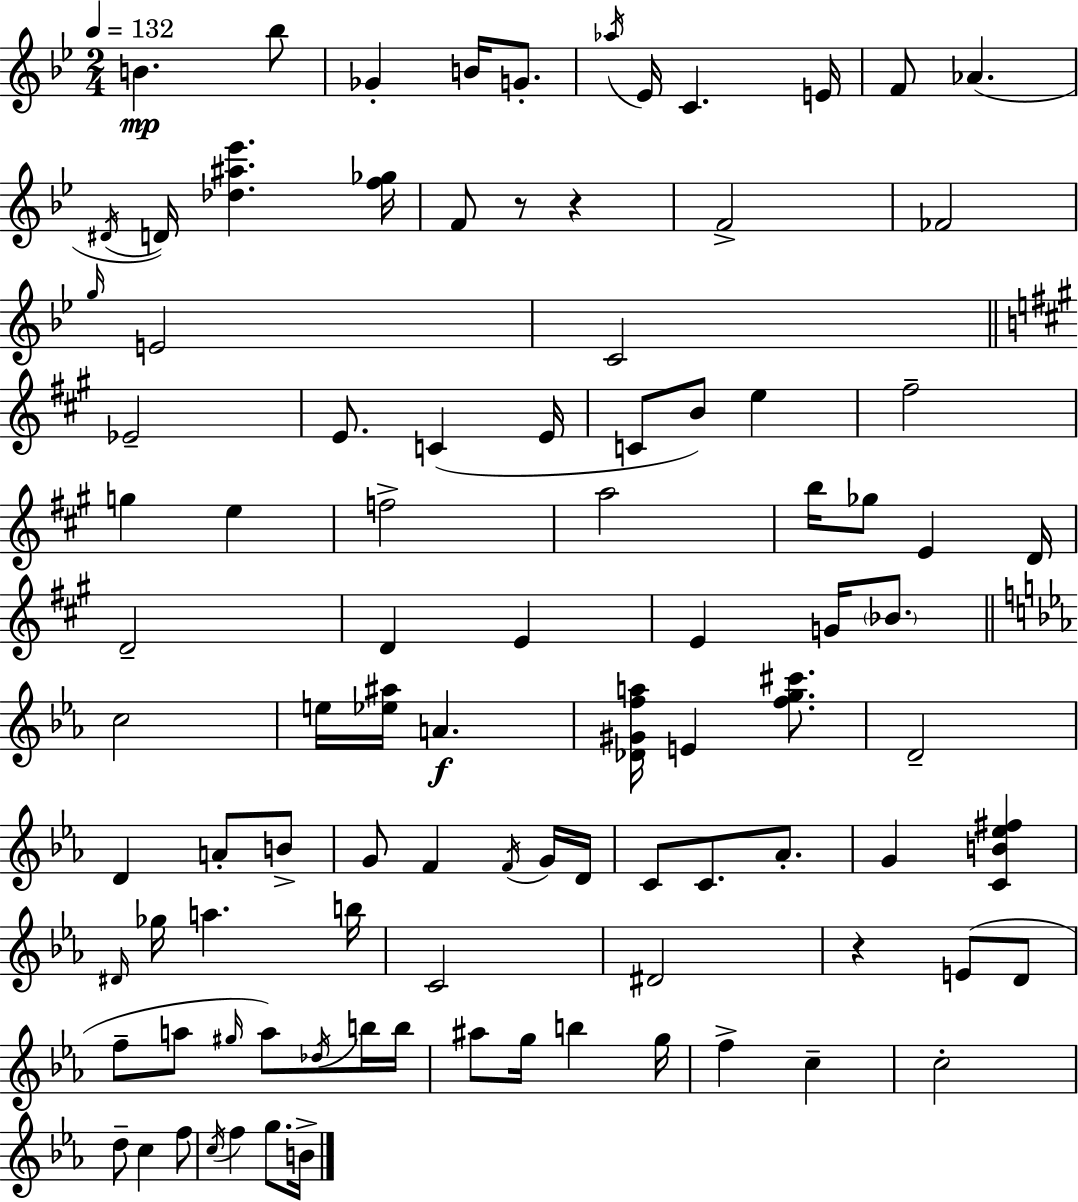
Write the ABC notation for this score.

X:1
T:
M:2/4
L:1/8
Q:1/4=132
K:Gm
!mp!=B3 _b | ._G2 =B/2 .=G3/2 | {/_a/2} E/2 C3 =E/2 | F (_A3 |
{/^D/2} =D/2) [_d^ae']3 [f_g]/2 | F z z2 | !accent!F4 | _F4 |
{g/2} =E4 | C4 ||
K:A
!tenuto!_E4 | E3/2 (=C2 E/2 | =C B) e2 | !tenuto!f4 |
=g2 e2 | !accent!=f4 | a4 | b/2 _g E2 D/2 |
!tenuto!D4 | D2 E2 | E2 =G/2 _B3/2 ||
K:Eb
c4 | =e/2 [_e^a]/2 !f!=A3 | [_D^Gf=a]/2 =E2 [f=g^c']3/2 | !tenuto!D4 |
D2 .=A !accent!=B | G F2 {/F/2} G/2 D/2 | C C3/2 .A3/2 | G2 [C=Be^f]2 |
{^D/2} _g/2 =a3 =b/2 | C4 | ^D4 | z2 (=E D |
!tenuto!f =a {^g/2} =a) {/_d/2} =b/2 =b/2 | ^a g/2 =b2 g/2 | !accent!f2 !tenuto!c2 | .c4 |
!tenuto!d c2 f | {/c/2} f2 g3/2 !accent!=B/2 |]